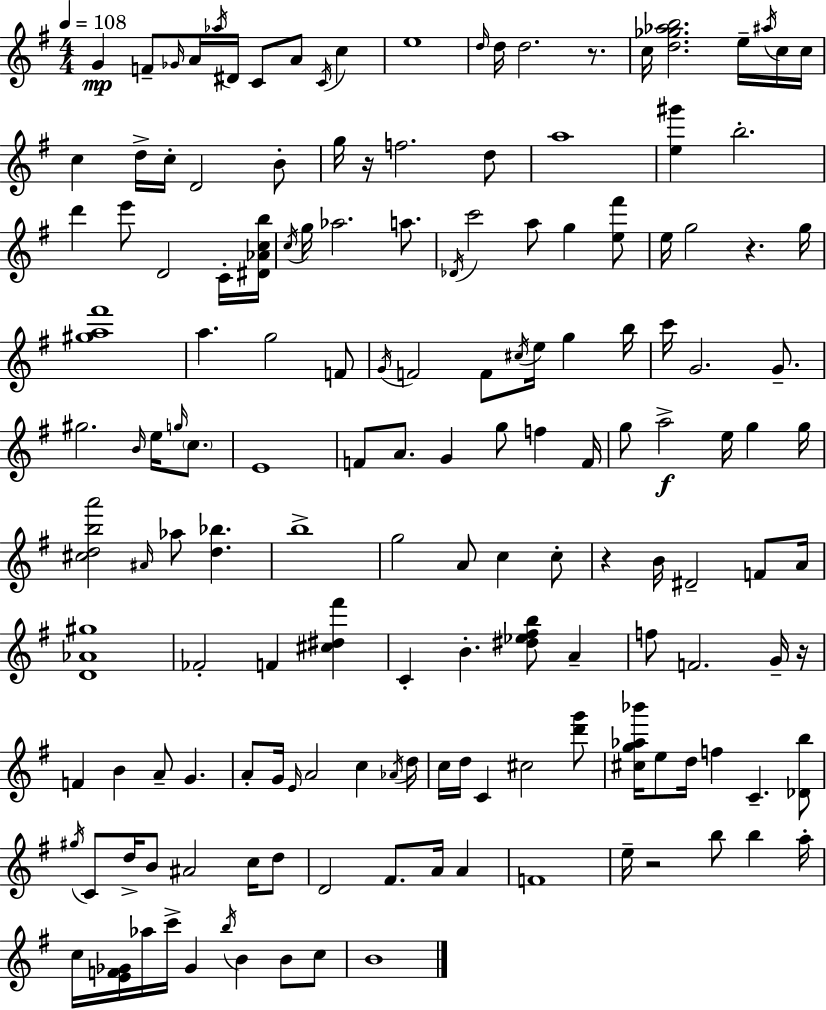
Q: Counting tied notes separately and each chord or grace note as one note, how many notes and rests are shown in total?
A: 157